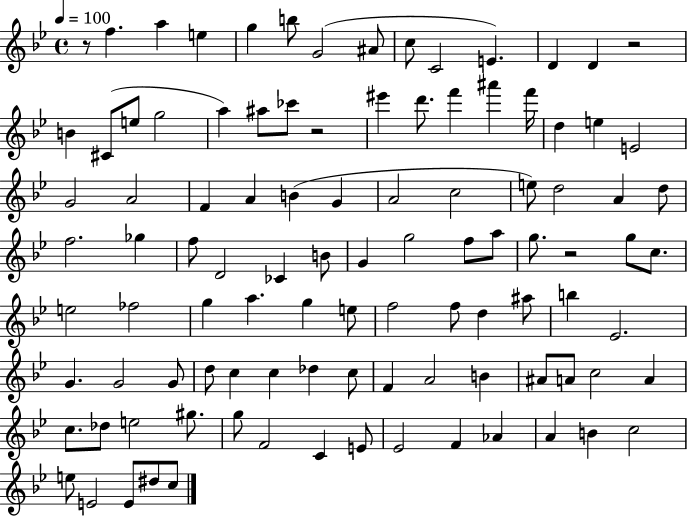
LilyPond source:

{
  \clef treble
  \time 4/4
  \defaultTimeSignature
  \key bes \major
  \tempo 4 = 100
  r8 f''4. a''4 e''4 | g''4 b''8 g'2( ais'8 | c''8 c'2 e'4.) | d'4 d'4 r2 | \break b'4 cis'8( e''8 g''2 | a''4) ais''8 ces'''8 r2 | eis'''4 d'''8. f'''4 ais'''4 f'''16 | d''4 e''4 e'2 | \break g'2 a'2 | f'4 a'4 b'4( g'4 | a'2 c''2 | e''8) d''2 a'4 d''8 | \break f''2. ges''4 | f''8 d'2 ces'4 b'8 | g'4 g''2 f''8 a''8 | g''8. r2 g''8 c''8. | \break e''2 fes''2 | g''4 a''4. g''4 e''8 | f''2 f''8 d''4 ais''8 | b''4 ees'2. | \break g'4. g'2 g'8 | d''8 c''4 c''4 des''4 c''8 | f'4 a'2 b'4 | ais'8 a'8 c''2 a'4 | \break c''8. des''8 e''2 gis''8. | g''8 f'2 c'4 e'8 | ees'2 f'4 aes'4 | a'4 b'4 c''2 | \break e''8 e'2 e'8 dis''8 c''8 | \bar "|."
}